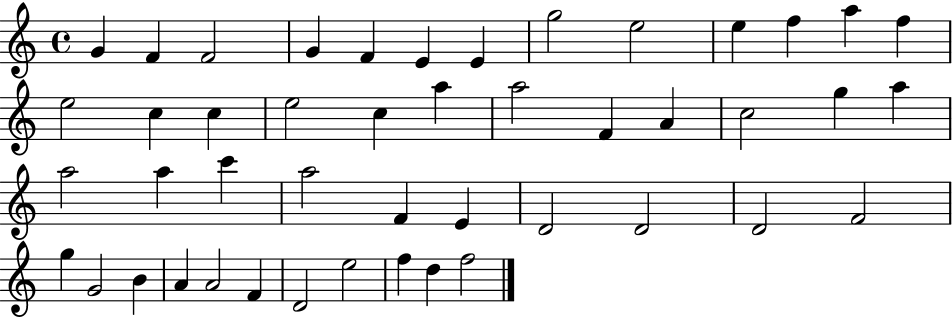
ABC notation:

X:1
T:
M:C
L:1/8
K:C
G2 F2 F4 | G2 F2 E2 E2 | g4 e4 | e2 f2 a2 f2 |
e4 c2 c2 | e4 c2 a2 | a4 F2 A2 | c4 g2 a2 |
a4 a2 c'2 | a4 F2 E2 | D4 D4 | D4 F4 |
g2 G4 B2 | A2 A4 F2 | D4 e4 | f2 d2 f4 |]